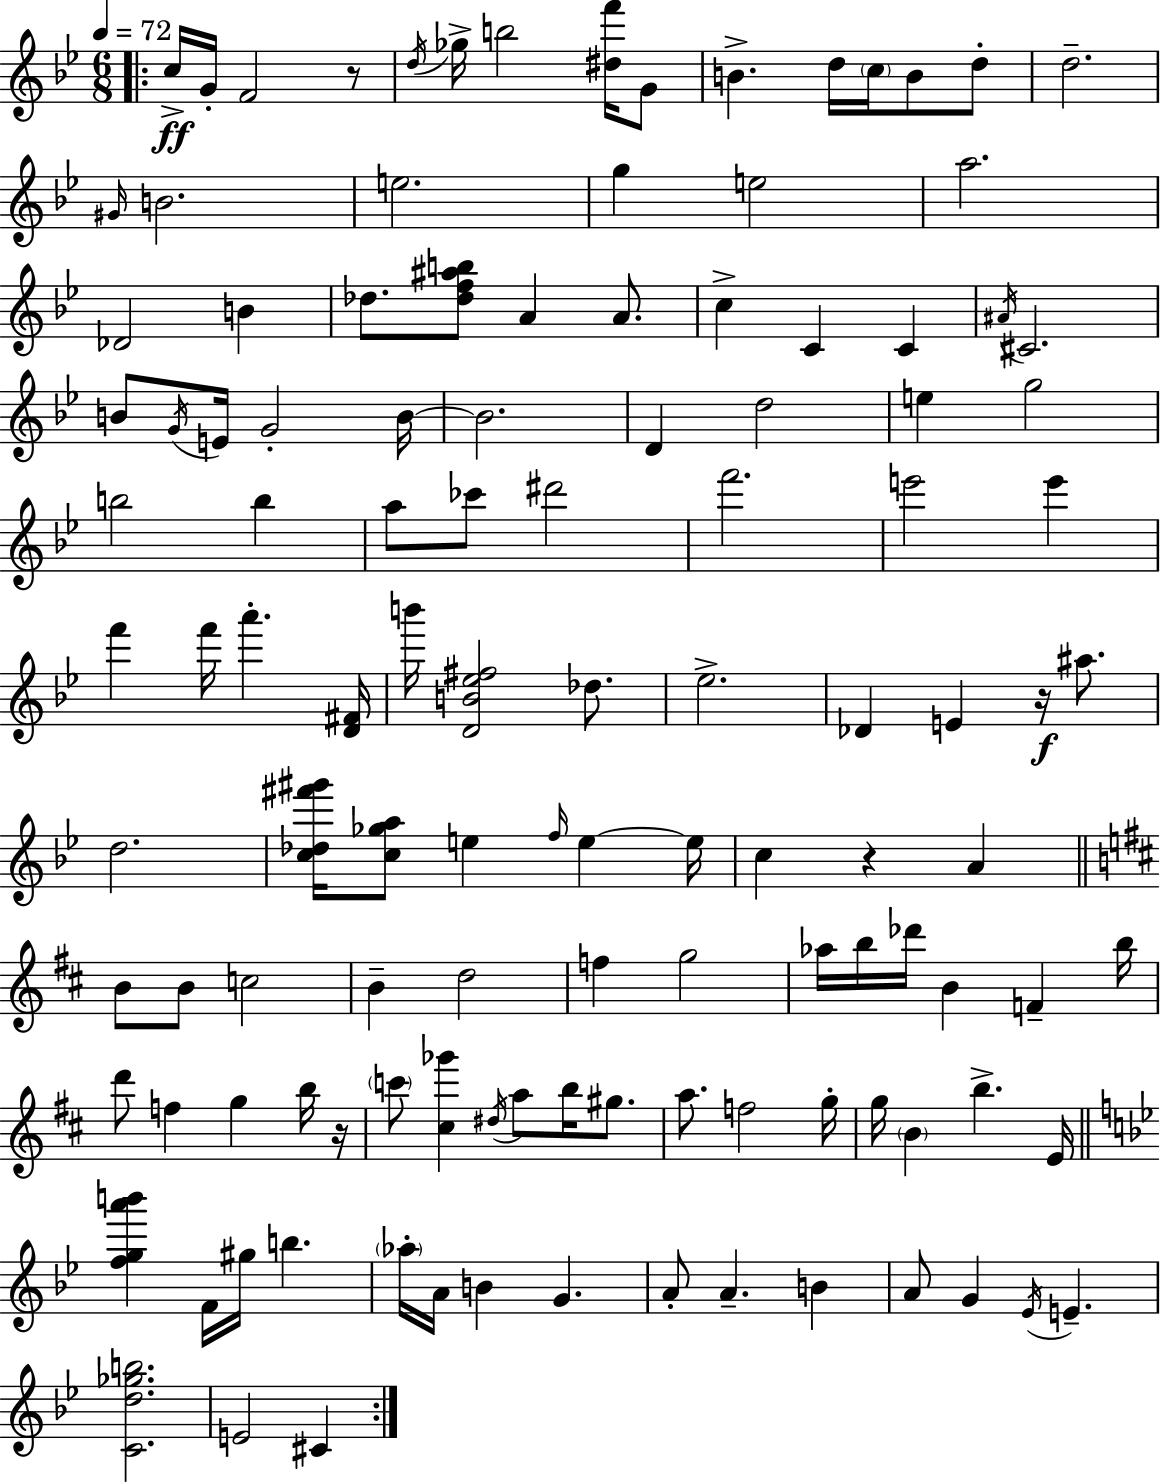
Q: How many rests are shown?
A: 4